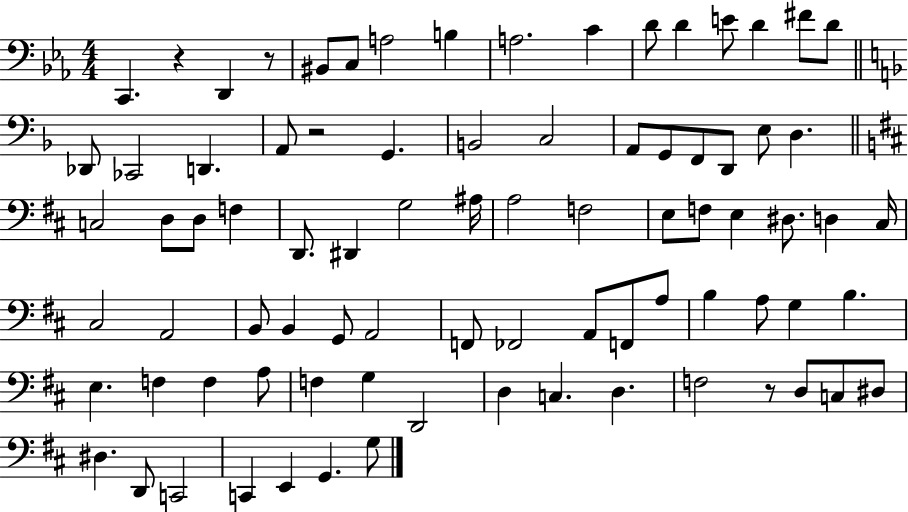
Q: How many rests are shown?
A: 4